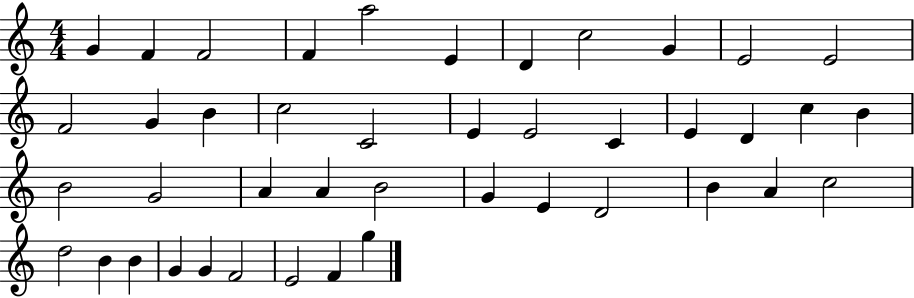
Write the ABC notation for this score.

X:1
T:
M:4/4
L:1/8
K:C
G2 F2 F4 | F2 a4 E2 | D2 c4 G2 | E4 E4 |
F4 G2 B2 | c4 C4 | E2 E4 C2 | E2 D2 c2 B2 |
B4 G4 | A2 A2 B4 | G2 E2 D4 | B2 A2 c4 |
d4 B2 B2 | G2 G2 F4 | E4 F2 g2 |]